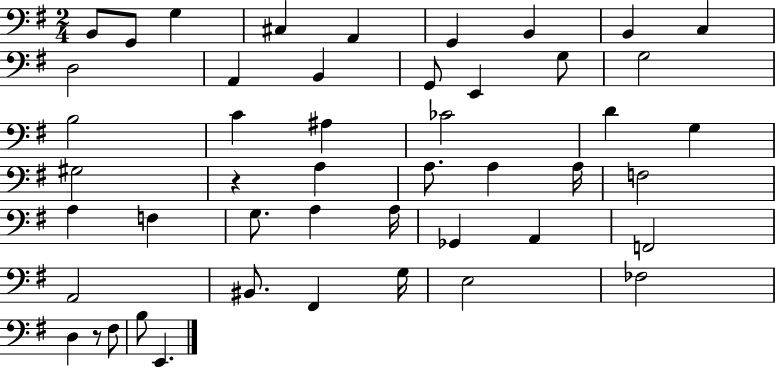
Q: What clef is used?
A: bass